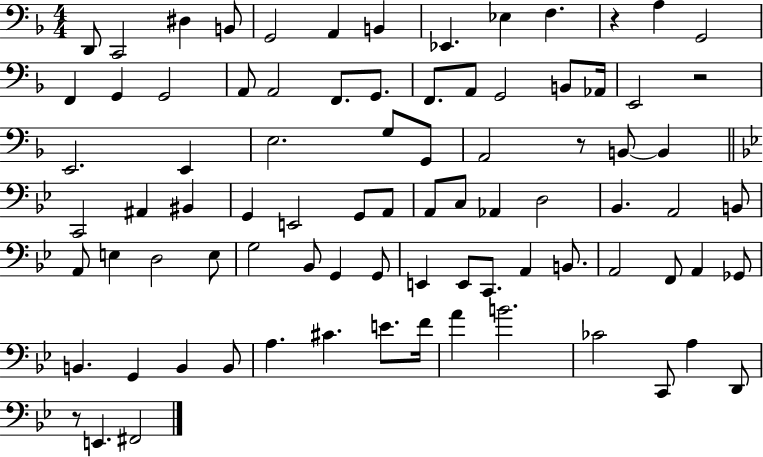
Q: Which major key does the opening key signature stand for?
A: F major